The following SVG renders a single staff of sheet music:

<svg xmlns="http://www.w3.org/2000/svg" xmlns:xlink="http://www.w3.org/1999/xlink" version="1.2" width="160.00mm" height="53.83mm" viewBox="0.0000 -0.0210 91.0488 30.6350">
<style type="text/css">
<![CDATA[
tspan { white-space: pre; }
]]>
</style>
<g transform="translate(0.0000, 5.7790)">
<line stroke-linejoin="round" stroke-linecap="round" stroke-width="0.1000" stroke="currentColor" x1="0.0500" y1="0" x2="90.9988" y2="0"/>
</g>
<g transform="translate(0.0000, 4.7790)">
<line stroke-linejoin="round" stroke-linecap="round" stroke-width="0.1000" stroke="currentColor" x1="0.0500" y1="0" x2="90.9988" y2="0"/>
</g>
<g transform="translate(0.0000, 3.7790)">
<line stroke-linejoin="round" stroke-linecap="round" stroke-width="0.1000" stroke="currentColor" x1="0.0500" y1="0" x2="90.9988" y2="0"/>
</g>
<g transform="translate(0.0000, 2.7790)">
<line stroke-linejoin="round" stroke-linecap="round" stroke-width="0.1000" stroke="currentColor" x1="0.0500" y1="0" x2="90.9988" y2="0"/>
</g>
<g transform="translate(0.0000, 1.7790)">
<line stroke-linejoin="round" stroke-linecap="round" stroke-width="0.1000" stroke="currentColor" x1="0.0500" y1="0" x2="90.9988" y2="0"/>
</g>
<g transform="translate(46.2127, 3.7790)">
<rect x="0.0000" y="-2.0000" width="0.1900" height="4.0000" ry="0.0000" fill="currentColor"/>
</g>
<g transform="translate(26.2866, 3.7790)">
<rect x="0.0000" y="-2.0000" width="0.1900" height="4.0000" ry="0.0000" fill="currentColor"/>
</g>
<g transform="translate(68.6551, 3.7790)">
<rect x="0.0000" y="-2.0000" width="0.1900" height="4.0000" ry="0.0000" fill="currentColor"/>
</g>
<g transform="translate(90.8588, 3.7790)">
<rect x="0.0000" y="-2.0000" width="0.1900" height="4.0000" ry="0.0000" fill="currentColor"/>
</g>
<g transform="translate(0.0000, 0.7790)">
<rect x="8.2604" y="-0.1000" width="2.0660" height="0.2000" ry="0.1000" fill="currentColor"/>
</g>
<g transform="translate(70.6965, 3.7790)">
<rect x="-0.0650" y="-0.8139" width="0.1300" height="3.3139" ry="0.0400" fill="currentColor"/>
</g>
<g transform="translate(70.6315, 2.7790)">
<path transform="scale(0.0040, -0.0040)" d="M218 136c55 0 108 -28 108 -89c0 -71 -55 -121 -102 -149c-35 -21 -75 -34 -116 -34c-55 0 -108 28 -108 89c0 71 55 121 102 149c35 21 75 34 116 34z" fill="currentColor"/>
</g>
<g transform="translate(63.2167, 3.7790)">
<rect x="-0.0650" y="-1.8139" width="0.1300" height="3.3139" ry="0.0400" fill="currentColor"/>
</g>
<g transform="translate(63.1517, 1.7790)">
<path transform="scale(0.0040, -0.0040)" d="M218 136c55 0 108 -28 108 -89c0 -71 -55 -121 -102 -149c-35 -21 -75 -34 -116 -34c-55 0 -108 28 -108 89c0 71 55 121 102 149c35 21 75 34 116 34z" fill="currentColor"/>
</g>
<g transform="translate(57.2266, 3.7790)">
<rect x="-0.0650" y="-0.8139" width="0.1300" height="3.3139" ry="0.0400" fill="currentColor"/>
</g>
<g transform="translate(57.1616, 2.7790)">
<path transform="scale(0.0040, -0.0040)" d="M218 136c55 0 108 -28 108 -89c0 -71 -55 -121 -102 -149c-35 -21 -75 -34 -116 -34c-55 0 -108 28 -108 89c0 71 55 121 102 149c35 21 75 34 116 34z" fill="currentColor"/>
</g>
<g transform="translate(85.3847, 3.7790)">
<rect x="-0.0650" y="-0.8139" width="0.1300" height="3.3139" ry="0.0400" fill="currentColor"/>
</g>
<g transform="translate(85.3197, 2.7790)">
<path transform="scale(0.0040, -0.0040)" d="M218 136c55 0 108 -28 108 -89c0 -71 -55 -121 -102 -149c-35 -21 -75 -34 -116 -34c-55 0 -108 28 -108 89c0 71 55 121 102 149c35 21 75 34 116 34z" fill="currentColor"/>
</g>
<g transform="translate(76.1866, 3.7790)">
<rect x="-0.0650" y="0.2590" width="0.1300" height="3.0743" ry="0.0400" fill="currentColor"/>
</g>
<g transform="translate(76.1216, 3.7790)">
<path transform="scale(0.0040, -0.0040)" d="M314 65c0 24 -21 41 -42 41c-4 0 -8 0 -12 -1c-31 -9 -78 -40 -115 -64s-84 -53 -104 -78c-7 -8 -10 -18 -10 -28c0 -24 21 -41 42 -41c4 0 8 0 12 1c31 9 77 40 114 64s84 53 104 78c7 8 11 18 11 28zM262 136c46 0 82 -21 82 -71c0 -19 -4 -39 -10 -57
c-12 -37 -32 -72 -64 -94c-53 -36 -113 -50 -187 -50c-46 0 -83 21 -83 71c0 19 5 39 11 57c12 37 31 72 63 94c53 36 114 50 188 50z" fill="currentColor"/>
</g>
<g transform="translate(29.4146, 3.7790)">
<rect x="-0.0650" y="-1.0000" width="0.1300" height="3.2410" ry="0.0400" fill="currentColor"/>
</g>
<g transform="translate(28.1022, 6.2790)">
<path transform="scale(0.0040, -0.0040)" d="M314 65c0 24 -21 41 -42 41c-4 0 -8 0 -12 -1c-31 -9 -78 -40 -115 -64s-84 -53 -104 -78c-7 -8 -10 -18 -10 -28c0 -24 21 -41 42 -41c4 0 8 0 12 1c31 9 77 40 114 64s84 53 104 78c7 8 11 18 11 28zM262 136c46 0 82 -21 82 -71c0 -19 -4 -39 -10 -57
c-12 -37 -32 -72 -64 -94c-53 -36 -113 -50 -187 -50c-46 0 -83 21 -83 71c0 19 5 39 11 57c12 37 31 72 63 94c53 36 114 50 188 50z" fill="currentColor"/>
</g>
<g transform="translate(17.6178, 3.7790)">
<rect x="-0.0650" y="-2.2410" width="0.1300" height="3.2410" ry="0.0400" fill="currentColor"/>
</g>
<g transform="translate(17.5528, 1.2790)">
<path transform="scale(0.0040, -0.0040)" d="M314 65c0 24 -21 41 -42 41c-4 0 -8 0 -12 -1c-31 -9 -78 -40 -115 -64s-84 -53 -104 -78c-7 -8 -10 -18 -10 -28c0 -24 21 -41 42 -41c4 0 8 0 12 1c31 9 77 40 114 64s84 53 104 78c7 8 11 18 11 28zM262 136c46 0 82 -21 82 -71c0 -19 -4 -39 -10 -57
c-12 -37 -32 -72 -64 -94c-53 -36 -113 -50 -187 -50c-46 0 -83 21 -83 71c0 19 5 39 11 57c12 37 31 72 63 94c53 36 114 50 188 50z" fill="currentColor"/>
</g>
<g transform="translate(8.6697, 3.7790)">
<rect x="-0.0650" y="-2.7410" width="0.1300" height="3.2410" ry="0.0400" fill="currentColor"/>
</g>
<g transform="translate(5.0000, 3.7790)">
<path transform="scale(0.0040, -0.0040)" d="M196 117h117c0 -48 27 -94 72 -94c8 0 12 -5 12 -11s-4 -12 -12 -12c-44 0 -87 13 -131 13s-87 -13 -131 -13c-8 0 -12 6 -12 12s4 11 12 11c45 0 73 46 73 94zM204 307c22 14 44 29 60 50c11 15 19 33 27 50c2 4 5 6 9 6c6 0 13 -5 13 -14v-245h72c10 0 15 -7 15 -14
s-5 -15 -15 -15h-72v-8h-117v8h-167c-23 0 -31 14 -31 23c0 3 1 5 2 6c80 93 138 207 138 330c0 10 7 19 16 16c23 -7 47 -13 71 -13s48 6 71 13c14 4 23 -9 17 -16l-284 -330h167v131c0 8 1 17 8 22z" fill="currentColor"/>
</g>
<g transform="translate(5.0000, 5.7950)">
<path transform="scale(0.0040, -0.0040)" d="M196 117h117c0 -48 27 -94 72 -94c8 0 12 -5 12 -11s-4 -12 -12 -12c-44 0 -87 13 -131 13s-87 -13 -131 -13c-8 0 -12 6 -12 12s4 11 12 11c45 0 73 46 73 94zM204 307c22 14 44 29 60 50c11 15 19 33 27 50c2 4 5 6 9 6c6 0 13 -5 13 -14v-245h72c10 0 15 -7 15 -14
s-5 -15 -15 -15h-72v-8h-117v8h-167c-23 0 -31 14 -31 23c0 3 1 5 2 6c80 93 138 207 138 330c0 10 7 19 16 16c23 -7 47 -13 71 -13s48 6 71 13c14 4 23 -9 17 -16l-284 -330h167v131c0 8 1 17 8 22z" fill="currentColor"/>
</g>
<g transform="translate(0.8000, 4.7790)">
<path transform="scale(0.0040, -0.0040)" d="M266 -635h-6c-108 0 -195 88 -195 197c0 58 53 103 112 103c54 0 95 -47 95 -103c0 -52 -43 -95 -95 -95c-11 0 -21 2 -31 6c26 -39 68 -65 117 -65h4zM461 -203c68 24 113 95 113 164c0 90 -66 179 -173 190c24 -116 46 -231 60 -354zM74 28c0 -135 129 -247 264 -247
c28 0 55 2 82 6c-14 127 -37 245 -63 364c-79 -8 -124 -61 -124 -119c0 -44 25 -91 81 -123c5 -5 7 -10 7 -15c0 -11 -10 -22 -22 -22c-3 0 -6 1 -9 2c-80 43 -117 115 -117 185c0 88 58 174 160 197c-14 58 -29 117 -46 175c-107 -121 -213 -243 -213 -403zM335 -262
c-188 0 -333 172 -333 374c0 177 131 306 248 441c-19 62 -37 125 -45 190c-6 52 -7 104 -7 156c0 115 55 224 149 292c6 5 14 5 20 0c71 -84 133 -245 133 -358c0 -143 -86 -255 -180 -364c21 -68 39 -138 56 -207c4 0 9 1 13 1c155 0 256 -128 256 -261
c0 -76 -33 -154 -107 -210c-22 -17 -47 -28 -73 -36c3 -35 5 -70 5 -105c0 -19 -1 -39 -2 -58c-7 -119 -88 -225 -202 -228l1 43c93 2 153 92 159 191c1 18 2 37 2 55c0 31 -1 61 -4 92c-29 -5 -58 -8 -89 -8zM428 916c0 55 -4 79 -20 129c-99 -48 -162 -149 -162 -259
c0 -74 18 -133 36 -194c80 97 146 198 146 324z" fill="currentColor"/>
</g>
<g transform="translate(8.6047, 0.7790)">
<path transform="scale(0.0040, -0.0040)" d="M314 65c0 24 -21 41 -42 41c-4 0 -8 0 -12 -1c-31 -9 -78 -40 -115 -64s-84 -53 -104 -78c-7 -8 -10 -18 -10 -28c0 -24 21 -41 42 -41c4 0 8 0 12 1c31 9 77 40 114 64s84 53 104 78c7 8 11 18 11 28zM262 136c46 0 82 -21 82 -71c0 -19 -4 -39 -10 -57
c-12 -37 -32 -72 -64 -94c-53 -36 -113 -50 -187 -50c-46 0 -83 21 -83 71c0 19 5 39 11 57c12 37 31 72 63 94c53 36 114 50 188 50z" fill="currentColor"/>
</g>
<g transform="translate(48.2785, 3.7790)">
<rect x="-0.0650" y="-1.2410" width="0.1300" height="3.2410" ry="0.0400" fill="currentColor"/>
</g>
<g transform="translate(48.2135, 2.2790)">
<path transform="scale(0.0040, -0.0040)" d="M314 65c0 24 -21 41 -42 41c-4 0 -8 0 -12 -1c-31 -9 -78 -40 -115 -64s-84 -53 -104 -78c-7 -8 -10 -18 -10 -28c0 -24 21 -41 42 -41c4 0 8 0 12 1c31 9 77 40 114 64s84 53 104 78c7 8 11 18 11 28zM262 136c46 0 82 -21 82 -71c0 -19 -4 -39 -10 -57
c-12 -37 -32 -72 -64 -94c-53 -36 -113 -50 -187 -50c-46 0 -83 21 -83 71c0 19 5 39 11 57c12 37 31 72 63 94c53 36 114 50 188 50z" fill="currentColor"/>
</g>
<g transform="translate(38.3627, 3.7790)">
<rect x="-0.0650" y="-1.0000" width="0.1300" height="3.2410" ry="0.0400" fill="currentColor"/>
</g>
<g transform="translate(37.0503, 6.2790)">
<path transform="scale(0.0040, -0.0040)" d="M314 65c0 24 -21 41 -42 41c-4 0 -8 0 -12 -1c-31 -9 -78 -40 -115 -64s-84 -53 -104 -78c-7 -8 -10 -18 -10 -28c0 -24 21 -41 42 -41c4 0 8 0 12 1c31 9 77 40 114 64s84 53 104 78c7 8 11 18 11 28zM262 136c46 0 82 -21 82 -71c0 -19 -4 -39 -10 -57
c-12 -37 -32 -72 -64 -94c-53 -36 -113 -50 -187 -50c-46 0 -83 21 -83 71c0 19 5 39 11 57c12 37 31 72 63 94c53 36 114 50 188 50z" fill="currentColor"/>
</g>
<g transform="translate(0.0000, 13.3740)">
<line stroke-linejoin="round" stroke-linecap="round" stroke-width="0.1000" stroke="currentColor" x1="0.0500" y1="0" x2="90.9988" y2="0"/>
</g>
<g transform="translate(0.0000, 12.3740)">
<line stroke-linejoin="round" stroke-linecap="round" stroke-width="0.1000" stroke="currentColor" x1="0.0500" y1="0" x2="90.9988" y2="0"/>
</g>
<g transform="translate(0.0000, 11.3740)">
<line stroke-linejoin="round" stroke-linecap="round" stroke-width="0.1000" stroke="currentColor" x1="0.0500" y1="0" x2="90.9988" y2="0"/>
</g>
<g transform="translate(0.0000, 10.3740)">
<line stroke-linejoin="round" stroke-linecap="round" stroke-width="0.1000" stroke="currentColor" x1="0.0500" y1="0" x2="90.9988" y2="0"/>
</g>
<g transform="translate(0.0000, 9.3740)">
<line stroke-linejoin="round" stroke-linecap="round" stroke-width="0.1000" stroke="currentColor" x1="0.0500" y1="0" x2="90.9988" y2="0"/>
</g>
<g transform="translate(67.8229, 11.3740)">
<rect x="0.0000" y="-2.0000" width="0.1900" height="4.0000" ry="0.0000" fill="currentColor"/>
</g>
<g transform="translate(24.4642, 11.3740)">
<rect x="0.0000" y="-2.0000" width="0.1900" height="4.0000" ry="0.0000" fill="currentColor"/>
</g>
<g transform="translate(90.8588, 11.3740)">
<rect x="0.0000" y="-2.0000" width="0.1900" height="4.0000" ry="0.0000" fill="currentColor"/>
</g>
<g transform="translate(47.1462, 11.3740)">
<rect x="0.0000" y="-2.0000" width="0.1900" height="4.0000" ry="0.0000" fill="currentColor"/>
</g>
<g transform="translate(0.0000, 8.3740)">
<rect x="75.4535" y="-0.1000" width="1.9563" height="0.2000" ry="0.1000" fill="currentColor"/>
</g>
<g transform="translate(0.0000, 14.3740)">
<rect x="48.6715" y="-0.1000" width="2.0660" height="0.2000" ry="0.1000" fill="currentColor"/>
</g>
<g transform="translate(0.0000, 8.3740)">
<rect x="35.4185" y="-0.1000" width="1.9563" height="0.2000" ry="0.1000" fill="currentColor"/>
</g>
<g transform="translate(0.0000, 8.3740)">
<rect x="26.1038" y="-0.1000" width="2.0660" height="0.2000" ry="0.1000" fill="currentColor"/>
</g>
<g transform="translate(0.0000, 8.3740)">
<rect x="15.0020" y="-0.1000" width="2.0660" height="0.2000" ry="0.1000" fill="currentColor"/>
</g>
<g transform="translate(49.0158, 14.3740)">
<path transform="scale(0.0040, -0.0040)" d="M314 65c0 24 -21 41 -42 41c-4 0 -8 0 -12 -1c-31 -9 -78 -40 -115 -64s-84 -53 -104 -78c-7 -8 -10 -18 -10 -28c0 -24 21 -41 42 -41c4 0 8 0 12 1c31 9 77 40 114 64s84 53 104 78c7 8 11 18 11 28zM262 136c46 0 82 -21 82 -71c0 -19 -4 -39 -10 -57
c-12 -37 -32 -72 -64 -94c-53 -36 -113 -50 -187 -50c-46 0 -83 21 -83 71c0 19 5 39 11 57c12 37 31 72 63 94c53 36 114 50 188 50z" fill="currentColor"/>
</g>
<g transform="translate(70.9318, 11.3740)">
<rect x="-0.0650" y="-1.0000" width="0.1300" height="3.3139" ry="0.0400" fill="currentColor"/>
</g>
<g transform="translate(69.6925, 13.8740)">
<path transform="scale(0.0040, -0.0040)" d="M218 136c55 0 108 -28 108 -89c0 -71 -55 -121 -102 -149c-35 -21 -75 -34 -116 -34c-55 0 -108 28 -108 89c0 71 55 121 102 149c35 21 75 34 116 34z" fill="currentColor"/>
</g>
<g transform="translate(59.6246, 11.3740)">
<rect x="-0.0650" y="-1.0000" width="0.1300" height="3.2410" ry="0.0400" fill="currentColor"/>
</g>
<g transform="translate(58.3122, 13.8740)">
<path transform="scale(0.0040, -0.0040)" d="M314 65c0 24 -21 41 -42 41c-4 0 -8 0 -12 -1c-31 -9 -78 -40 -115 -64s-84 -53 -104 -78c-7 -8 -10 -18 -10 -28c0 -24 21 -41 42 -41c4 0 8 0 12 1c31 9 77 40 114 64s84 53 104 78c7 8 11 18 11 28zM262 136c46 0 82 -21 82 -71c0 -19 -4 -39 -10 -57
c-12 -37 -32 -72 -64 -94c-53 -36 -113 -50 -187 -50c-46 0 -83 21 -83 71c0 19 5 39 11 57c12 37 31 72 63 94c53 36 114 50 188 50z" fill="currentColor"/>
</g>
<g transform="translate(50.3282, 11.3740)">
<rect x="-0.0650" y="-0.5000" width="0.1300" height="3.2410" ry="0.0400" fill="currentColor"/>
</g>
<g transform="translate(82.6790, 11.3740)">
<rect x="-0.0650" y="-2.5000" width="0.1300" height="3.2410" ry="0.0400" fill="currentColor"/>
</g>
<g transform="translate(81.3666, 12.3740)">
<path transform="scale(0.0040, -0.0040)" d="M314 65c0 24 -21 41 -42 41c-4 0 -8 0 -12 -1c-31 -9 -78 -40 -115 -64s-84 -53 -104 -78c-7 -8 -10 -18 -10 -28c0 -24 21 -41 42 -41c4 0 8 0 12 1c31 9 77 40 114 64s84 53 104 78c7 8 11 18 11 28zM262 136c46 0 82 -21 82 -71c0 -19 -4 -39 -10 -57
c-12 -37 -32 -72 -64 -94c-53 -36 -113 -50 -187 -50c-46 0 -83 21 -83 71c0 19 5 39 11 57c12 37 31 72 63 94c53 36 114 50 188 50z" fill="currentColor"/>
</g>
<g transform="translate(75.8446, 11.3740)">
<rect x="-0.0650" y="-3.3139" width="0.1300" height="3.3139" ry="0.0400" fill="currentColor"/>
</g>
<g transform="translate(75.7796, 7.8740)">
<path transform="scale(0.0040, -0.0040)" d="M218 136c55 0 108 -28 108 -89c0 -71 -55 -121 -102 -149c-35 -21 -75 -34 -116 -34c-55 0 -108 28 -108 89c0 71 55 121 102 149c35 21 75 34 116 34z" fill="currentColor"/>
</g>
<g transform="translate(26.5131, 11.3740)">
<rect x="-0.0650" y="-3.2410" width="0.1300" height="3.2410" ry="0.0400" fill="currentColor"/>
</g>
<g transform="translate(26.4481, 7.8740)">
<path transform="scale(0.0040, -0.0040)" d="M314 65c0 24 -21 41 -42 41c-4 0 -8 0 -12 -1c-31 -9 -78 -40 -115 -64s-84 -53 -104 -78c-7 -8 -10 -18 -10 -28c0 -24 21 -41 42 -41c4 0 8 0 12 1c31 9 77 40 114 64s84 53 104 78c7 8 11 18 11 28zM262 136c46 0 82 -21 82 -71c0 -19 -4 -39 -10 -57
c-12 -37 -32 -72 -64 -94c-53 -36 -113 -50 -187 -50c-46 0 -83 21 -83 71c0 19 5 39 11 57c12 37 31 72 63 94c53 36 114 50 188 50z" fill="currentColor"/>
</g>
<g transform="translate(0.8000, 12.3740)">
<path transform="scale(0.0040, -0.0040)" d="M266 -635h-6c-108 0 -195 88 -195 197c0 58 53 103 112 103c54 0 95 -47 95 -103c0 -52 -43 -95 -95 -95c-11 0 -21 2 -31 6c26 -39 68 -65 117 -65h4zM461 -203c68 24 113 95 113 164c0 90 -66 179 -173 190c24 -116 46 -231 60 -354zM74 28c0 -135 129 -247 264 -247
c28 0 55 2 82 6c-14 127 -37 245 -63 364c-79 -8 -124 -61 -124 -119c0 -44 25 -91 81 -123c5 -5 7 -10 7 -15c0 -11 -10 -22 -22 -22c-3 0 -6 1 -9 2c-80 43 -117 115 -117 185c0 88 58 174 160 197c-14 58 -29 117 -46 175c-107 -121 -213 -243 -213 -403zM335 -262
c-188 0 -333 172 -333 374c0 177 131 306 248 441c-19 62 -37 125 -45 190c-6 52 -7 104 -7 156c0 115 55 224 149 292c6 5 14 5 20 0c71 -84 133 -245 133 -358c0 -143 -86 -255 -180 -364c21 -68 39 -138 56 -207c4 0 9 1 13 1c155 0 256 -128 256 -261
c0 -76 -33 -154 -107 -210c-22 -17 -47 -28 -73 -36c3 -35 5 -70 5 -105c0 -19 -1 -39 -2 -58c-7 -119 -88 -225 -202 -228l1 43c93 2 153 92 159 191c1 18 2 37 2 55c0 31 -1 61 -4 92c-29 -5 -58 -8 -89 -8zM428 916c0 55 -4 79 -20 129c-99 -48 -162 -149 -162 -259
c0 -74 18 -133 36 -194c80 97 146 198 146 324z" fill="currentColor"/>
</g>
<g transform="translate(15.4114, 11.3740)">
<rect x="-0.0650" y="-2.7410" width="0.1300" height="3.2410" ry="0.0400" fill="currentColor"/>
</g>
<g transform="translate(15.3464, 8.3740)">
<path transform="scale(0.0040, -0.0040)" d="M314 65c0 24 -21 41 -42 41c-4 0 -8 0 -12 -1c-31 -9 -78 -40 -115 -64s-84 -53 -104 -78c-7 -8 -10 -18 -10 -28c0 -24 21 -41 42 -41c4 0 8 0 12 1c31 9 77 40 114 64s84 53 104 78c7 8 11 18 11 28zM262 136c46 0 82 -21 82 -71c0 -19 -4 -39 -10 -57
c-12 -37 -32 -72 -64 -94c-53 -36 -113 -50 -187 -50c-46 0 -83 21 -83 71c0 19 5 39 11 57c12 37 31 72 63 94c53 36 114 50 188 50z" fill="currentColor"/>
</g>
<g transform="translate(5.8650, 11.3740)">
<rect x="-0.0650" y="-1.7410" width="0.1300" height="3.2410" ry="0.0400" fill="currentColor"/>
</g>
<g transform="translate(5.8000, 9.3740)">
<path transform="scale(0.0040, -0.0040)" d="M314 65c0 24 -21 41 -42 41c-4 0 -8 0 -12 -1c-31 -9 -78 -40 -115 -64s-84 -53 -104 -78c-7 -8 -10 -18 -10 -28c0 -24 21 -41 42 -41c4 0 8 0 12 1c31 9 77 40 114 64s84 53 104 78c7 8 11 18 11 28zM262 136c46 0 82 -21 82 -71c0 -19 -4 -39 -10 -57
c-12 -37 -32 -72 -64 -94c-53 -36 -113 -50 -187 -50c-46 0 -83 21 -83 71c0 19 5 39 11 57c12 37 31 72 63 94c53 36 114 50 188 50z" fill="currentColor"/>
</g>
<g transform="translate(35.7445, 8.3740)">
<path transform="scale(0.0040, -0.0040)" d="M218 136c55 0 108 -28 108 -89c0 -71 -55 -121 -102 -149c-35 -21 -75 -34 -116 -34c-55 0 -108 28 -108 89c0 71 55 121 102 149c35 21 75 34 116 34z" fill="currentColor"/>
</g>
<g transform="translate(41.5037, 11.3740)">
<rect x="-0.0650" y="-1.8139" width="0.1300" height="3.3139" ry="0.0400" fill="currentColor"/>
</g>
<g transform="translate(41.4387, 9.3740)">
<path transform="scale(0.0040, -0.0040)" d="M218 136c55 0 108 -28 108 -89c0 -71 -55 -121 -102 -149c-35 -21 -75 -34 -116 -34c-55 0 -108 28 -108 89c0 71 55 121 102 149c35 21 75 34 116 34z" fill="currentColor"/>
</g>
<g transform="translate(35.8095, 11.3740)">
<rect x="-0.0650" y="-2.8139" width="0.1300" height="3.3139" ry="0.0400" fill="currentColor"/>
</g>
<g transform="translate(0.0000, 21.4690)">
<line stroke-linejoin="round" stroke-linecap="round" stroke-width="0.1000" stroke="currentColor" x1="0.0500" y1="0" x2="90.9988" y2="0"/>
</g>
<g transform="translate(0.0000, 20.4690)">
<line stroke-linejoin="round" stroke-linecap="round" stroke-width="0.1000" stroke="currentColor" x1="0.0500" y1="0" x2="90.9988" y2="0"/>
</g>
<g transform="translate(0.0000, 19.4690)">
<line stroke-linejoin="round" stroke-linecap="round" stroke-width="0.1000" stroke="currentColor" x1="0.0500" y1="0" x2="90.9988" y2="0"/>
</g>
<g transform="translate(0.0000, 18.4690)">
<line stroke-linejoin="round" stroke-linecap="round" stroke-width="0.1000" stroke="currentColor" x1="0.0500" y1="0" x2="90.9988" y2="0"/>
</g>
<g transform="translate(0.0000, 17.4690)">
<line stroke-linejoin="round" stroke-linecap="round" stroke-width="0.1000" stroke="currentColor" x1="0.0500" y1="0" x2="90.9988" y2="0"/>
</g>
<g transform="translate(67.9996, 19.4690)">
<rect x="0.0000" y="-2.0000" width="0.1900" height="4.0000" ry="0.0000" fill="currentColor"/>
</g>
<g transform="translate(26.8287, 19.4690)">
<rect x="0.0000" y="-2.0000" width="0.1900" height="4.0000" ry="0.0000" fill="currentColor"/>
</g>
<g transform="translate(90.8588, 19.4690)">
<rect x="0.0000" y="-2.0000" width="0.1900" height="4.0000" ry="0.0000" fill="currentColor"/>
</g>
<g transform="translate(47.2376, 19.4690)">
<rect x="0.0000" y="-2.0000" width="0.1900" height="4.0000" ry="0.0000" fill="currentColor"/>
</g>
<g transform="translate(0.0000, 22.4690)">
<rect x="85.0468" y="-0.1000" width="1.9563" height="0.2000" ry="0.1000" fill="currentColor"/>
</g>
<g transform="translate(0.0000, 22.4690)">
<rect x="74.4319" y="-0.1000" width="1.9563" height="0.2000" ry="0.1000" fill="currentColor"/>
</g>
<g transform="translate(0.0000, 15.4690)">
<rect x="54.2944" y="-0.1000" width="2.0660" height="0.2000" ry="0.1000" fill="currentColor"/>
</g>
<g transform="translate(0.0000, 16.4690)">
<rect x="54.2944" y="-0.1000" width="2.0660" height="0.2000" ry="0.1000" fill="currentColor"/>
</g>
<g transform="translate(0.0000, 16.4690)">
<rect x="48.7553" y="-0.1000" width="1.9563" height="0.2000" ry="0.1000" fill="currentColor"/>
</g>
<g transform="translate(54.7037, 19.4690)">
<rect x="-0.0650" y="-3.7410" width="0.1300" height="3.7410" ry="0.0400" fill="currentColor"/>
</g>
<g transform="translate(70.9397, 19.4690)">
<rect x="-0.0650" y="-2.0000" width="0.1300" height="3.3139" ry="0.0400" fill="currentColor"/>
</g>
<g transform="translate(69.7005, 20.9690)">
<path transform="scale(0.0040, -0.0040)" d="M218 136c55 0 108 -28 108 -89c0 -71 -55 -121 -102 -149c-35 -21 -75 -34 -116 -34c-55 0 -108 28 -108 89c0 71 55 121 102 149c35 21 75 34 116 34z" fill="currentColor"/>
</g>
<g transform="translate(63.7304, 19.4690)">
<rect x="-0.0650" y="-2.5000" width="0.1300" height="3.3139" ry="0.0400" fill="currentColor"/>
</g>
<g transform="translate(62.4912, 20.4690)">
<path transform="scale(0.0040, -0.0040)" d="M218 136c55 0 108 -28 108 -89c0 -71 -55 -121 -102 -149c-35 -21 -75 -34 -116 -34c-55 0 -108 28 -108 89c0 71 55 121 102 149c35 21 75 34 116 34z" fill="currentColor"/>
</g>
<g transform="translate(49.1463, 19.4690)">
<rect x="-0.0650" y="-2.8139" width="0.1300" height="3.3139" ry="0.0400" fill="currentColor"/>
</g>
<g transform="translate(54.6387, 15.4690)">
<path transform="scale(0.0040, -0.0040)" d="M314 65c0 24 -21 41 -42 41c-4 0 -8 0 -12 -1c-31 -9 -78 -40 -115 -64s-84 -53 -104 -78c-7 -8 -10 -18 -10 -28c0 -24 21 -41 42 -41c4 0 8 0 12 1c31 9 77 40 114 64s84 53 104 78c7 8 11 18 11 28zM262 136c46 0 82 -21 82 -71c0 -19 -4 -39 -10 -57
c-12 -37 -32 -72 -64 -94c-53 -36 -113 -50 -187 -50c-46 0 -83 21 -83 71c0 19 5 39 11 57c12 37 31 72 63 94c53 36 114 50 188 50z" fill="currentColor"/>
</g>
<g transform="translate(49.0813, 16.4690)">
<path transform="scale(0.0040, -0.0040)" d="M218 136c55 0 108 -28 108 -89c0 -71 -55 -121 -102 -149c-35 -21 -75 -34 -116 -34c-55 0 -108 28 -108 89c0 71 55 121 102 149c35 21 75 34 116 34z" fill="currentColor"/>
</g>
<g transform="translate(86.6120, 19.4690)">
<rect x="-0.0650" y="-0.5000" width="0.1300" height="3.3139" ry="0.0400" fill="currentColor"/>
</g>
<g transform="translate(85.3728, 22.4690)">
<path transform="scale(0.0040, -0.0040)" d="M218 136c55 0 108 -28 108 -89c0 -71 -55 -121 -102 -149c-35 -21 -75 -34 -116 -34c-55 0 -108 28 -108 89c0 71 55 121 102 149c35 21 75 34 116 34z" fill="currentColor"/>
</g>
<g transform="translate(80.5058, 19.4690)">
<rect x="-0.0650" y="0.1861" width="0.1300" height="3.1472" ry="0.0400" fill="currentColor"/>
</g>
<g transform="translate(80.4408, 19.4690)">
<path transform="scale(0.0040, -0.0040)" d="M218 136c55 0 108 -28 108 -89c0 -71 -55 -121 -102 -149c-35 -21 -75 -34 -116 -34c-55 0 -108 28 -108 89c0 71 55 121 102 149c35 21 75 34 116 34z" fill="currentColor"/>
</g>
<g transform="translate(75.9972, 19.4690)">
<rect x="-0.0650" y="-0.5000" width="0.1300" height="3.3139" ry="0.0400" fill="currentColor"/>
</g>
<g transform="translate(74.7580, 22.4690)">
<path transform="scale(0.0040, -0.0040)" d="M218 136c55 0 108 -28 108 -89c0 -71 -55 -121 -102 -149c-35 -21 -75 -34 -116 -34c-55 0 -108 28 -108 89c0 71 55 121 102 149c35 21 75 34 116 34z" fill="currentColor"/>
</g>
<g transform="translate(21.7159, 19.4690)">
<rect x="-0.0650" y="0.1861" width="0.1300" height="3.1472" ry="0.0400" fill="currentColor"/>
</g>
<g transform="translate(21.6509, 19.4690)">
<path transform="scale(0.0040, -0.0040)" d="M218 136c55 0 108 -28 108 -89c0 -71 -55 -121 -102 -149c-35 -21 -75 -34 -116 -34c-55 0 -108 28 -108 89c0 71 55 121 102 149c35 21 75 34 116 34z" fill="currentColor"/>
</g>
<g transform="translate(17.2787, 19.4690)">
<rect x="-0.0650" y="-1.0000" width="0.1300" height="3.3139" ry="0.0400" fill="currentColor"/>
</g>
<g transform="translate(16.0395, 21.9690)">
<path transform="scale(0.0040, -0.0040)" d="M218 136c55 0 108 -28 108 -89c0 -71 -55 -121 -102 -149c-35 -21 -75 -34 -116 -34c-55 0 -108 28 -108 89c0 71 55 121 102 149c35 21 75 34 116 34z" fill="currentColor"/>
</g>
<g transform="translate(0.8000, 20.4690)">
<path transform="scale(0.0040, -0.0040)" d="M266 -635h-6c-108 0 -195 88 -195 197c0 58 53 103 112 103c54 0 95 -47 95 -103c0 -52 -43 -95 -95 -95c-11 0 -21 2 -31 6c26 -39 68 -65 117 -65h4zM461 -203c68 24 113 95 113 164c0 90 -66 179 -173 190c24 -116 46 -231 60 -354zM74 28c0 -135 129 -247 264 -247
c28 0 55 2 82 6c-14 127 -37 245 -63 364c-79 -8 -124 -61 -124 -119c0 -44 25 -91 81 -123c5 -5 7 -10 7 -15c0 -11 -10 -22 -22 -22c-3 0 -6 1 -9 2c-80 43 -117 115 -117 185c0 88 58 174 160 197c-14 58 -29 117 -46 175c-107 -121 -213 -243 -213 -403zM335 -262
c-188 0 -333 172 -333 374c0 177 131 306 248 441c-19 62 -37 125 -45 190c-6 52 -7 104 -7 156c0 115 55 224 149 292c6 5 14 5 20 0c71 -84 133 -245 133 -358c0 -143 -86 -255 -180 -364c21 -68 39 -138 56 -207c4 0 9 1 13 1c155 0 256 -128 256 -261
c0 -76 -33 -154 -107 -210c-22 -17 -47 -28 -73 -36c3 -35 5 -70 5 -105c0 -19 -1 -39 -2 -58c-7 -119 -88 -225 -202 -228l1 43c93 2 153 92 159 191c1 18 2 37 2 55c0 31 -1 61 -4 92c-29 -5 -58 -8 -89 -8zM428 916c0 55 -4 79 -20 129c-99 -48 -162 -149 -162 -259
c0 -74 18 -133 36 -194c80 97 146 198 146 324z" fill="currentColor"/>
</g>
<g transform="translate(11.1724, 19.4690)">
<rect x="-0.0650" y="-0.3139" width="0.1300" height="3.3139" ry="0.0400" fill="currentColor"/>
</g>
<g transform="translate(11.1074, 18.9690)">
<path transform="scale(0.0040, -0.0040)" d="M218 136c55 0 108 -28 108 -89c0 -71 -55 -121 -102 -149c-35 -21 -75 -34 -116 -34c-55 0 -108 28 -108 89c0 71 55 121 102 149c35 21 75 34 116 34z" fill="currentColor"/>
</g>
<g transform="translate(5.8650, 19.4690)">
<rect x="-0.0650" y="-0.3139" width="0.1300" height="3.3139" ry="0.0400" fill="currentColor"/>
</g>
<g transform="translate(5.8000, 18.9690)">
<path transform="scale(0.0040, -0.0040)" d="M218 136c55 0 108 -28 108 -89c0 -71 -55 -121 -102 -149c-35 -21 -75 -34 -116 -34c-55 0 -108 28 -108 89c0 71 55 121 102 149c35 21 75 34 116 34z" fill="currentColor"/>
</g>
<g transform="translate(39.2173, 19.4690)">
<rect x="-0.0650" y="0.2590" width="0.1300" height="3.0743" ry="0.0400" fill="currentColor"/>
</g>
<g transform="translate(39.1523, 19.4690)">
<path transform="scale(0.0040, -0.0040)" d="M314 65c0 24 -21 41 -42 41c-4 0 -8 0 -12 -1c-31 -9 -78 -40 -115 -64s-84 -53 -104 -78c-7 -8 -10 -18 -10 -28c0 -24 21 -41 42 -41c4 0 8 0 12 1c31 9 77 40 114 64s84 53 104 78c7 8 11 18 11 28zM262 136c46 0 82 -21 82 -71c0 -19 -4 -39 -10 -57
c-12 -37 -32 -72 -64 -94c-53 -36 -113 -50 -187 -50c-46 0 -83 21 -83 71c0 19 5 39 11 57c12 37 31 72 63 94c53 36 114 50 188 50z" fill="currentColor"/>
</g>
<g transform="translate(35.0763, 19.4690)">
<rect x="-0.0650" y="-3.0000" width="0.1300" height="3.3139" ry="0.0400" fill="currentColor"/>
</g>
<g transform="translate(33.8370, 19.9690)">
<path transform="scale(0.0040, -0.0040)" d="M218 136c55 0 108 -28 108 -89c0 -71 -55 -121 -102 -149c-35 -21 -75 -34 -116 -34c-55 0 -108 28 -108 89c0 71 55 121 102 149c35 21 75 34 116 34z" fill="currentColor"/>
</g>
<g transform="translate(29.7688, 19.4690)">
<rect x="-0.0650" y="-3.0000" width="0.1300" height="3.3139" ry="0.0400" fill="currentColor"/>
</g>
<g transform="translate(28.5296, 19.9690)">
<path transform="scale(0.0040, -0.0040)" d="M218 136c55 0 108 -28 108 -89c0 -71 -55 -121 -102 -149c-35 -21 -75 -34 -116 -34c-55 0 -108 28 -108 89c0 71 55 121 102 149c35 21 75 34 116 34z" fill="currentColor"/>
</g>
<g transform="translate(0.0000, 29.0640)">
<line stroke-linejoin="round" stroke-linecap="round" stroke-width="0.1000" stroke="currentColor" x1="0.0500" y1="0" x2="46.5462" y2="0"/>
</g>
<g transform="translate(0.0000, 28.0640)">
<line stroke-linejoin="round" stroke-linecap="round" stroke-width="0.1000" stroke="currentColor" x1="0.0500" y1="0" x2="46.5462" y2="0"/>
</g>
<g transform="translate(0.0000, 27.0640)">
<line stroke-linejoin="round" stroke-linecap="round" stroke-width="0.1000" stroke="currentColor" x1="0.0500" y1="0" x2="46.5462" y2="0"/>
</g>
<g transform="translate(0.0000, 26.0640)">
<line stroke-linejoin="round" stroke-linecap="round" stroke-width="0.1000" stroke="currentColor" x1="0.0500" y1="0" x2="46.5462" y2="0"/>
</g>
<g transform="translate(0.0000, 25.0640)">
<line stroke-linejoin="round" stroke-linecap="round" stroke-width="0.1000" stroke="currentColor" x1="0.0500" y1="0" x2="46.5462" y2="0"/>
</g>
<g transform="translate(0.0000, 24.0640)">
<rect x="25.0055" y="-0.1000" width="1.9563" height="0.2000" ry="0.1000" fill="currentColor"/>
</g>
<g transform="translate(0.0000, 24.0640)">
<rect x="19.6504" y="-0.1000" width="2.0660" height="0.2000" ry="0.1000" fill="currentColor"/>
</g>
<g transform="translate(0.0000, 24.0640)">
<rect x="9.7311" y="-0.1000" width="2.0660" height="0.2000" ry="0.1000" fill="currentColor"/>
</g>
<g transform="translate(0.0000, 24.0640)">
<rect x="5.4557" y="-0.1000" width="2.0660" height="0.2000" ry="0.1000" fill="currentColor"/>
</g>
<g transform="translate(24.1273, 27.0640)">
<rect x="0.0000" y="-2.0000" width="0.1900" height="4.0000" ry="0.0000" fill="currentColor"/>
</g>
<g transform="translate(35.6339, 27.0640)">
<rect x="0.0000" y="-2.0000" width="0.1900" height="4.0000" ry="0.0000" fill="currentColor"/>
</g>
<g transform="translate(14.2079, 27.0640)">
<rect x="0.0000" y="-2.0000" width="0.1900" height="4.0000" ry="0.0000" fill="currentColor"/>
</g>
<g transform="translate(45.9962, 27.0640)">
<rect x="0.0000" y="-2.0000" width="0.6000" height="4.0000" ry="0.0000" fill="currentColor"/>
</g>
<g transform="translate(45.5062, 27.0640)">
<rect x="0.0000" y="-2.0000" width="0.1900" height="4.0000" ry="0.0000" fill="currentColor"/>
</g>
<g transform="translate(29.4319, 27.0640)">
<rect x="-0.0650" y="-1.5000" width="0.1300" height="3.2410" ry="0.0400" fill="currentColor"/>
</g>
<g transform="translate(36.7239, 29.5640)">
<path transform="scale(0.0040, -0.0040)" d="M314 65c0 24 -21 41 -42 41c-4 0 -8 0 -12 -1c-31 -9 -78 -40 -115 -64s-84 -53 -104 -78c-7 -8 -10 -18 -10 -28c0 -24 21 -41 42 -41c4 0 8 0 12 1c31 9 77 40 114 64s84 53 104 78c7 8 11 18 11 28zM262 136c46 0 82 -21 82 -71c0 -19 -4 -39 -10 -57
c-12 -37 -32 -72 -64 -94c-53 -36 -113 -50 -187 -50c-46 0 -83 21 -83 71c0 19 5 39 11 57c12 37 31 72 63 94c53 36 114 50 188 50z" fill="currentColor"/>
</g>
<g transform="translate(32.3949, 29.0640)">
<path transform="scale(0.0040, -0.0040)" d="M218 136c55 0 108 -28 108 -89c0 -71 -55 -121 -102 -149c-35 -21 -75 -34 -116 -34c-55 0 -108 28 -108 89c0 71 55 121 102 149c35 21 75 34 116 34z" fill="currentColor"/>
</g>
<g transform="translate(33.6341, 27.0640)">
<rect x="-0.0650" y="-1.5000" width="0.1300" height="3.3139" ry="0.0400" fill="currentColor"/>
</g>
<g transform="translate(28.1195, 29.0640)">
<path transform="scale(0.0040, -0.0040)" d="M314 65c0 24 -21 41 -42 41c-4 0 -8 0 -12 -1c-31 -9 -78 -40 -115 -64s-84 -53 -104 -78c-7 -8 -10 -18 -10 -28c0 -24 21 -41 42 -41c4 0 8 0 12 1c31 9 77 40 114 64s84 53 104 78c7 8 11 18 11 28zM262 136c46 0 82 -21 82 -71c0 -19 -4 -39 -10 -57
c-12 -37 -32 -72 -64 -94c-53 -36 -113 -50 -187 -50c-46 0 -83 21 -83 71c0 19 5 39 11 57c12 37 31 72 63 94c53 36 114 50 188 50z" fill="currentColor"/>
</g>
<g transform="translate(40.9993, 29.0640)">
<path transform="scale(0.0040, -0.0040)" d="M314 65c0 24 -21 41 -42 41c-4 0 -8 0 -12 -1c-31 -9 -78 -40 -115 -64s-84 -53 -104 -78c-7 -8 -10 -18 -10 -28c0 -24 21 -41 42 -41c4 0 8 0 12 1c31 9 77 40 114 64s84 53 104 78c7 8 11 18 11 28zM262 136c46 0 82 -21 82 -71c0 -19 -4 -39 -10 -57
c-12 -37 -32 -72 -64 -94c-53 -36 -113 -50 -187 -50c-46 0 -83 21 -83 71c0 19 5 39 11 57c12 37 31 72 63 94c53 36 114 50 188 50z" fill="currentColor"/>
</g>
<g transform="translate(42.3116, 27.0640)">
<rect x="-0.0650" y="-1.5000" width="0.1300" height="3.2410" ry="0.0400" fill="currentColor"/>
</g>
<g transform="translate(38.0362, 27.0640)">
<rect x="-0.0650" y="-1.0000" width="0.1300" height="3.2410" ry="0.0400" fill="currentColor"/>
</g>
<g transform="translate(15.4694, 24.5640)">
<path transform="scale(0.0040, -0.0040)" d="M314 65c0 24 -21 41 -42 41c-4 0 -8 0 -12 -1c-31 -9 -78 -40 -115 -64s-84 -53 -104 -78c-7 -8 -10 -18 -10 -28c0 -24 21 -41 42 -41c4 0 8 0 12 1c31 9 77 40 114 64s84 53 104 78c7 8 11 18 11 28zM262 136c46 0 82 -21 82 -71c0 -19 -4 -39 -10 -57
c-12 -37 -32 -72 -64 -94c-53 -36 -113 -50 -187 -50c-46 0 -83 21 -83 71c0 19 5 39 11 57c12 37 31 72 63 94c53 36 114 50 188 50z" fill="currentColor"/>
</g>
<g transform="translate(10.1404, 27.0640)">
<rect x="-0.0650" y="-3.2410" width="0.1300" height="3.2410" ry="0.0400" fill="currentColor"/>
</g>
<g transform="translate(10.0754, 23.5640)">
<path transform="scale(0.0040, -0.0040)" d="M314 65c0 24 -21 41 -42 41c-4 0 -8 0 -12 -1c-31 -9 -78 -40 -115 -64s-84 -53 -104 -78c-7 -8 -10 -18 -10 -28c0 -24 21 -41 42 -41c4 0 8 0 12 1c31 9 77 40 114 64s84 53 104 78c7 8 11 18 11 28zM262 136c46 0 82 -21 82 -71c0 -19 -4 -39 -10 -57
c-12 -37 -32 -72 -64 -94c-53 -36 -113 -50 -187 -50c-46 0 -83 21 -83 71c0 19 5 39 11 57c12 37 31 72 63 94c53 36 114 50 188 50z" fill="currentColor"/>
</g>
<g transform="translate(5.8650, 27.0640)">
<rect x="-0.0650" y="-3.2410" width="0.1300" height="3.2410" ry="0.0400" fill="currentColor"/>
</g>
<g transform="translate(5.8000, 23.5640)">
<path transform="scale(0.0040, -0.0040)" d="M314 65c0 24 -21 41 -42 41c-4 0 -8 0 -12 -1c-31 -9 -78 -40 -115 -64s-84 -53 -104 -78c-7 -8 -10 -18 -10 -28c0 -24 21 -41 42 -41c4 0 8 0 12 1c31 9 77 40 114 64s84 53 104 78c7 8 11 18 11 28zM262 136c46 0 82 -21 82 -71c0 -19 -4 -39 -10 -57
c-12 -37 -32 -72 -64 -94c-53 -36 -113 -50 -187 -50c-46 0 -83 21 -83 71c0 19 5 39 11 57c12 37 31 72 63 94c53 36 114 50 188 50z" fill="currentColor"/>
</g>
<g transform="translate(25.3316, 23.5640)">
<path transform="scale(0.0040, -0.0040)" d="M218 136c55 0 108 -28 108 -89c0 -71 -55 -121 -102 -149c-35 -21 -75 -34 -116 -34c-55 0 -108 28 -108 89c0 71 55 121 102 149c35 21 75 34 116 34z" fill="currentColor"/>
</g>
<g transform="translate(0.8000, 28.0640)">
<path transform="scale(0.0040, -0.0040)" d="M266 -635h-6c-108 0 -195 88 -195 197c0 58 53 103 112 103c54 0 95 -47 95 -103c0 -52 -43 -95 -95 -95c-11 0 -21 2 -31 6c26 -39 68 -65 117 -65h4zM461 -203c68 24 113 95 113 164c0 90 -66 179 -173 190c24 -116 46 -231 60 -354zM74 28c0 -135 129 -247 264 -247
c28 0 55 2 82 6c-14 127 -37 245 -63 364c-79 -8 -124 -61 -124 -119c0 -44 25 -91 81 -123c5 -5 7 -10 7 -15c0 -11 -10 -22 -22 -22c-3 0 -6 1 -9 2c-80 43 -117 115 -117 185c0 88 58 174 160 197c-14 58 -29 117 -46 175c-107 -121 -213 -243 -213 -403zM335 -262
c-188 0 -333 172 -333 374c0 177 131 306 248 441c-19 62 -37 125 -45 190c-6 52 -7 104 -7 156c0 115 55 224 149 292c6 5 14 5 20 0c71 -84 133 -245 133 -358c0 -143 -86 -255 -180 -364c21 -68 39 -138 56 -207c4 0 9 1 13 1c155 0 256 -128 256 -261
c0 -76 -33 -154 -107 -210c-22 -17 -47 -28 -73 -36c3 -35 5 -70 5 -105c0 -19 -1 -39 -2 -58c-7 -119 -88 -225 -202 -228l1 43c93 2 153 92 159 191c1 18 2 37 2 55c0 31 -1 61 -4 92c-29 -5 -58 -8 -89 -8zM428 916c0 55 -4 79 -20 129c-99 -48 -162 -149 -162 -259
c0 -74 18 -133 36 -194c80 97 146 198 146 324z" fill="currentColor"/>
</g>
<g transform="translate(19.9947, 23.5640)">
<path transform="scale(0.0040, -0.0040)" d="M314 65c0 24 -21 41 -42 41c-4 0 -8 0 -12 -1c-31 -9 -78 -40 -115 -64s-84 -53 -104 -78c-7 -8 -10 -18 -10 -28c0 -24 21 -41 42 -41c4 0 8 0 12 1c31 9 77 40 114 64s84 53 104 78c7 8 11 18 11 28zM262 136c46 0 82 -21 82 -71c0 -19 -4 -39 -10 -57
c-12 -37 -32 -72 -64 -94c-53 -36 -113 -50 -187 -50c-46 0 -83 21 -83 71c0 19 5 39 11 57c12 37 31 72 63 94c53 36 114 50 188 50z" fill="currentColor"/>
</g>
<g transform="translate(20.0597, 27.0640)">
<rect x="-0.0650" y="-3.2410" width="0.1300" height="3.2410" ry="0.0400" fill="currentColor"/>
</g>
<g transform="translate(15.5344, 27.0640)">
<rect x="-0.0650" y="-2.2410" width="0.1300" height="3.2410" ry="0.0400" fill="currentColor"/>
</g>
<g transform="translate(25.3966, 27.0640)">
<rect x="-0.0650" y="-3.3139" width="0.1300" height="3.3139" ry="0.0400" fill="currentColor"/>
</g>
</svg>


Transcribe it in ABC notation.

X:1
T:
M:4/4
L:1/8
K:C
a4 g4 | D4 D4 | e4 d2 f2 | d2 B4 d2 |
f4 a4 | b4 a2 f2 | C4 D4 | D2 b2 G4 |
c2 c2 D2 B2 | A2 A2 B4 | a2 c'4 G2 | F2 C2 B2 C2 |
b4 b4 | g4 b4 | b2 E4 E2 | D4 E4 |]